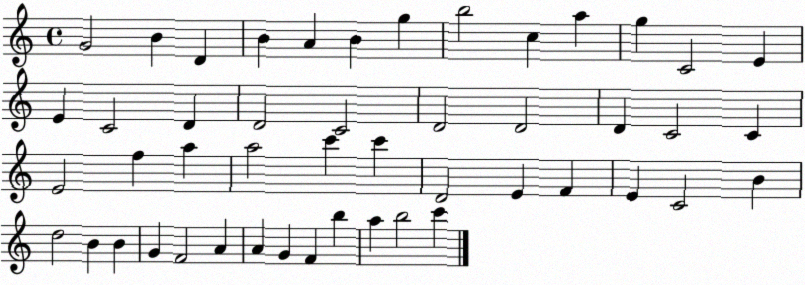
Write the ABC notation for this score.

X:1
T:
M:C
L:1/8
K:C
G4 B2 D2 | B2 A2 B2 g2 | b4 c2 a2 | g2 C4 E2 |
E2 C4 D2 | D4 C4 | D4 D4 | D2 C4 C2 |
E4 f2 a2 | a4 c'2 c'2 | D4 E2 F2 | E2 C4 B2 |
d4 B2 B2 | G2 F4 A2 | A2 G2 F2 b2 | a2 b4 c'2 |]